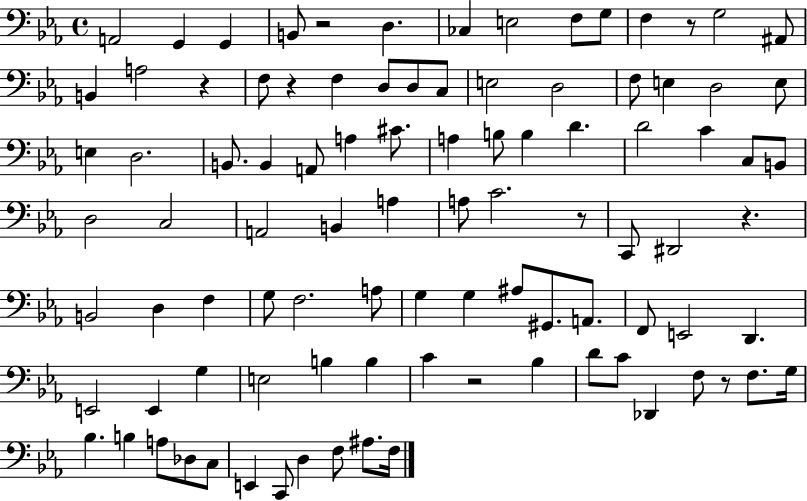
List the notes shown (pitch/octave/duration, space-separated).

A2/h G2/q G2/q B2/e R/h D3/q. Cb3/q E3/h F3/e G3/e F3/q R/e G3/h A#2/e B2/q A3/h R/q F3/e R/q F3/q D3/e D3/e C3/e E3/h D3/h F3/e E3/q D3/h E3/e E3/q D3/h. B2/e. B2/q A2/e A3/q C#4/e. A3/q B3/e B3/q D4/q. D4/h C4/q C3/e B2/e D3/h C3/h A2/h B2/q A3/q A3/e C4/h. R/e C2/e D#2/h R/q. B2/h D3/q F3/q G3/e F3/h. A3/e G3/q G3/q A#3/e G#2/e. A2/e. F2/e E2/h D2/q. E2/h E2/q G3/q E3/h B3/q B3/q C4/q R/h Bb3/q D4/e C4/e Db2/q F3/e R/e F3/e. G3/s Bb3/q. B3/q A3/e Db3/e C3/e E2/q C2/e D3/q F3/e A#3/e. F3/s